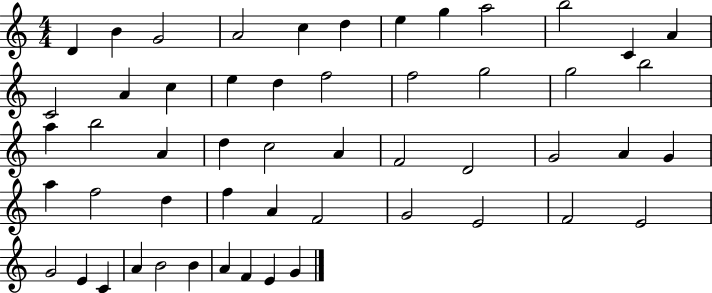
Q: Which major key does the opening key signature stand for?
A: C major